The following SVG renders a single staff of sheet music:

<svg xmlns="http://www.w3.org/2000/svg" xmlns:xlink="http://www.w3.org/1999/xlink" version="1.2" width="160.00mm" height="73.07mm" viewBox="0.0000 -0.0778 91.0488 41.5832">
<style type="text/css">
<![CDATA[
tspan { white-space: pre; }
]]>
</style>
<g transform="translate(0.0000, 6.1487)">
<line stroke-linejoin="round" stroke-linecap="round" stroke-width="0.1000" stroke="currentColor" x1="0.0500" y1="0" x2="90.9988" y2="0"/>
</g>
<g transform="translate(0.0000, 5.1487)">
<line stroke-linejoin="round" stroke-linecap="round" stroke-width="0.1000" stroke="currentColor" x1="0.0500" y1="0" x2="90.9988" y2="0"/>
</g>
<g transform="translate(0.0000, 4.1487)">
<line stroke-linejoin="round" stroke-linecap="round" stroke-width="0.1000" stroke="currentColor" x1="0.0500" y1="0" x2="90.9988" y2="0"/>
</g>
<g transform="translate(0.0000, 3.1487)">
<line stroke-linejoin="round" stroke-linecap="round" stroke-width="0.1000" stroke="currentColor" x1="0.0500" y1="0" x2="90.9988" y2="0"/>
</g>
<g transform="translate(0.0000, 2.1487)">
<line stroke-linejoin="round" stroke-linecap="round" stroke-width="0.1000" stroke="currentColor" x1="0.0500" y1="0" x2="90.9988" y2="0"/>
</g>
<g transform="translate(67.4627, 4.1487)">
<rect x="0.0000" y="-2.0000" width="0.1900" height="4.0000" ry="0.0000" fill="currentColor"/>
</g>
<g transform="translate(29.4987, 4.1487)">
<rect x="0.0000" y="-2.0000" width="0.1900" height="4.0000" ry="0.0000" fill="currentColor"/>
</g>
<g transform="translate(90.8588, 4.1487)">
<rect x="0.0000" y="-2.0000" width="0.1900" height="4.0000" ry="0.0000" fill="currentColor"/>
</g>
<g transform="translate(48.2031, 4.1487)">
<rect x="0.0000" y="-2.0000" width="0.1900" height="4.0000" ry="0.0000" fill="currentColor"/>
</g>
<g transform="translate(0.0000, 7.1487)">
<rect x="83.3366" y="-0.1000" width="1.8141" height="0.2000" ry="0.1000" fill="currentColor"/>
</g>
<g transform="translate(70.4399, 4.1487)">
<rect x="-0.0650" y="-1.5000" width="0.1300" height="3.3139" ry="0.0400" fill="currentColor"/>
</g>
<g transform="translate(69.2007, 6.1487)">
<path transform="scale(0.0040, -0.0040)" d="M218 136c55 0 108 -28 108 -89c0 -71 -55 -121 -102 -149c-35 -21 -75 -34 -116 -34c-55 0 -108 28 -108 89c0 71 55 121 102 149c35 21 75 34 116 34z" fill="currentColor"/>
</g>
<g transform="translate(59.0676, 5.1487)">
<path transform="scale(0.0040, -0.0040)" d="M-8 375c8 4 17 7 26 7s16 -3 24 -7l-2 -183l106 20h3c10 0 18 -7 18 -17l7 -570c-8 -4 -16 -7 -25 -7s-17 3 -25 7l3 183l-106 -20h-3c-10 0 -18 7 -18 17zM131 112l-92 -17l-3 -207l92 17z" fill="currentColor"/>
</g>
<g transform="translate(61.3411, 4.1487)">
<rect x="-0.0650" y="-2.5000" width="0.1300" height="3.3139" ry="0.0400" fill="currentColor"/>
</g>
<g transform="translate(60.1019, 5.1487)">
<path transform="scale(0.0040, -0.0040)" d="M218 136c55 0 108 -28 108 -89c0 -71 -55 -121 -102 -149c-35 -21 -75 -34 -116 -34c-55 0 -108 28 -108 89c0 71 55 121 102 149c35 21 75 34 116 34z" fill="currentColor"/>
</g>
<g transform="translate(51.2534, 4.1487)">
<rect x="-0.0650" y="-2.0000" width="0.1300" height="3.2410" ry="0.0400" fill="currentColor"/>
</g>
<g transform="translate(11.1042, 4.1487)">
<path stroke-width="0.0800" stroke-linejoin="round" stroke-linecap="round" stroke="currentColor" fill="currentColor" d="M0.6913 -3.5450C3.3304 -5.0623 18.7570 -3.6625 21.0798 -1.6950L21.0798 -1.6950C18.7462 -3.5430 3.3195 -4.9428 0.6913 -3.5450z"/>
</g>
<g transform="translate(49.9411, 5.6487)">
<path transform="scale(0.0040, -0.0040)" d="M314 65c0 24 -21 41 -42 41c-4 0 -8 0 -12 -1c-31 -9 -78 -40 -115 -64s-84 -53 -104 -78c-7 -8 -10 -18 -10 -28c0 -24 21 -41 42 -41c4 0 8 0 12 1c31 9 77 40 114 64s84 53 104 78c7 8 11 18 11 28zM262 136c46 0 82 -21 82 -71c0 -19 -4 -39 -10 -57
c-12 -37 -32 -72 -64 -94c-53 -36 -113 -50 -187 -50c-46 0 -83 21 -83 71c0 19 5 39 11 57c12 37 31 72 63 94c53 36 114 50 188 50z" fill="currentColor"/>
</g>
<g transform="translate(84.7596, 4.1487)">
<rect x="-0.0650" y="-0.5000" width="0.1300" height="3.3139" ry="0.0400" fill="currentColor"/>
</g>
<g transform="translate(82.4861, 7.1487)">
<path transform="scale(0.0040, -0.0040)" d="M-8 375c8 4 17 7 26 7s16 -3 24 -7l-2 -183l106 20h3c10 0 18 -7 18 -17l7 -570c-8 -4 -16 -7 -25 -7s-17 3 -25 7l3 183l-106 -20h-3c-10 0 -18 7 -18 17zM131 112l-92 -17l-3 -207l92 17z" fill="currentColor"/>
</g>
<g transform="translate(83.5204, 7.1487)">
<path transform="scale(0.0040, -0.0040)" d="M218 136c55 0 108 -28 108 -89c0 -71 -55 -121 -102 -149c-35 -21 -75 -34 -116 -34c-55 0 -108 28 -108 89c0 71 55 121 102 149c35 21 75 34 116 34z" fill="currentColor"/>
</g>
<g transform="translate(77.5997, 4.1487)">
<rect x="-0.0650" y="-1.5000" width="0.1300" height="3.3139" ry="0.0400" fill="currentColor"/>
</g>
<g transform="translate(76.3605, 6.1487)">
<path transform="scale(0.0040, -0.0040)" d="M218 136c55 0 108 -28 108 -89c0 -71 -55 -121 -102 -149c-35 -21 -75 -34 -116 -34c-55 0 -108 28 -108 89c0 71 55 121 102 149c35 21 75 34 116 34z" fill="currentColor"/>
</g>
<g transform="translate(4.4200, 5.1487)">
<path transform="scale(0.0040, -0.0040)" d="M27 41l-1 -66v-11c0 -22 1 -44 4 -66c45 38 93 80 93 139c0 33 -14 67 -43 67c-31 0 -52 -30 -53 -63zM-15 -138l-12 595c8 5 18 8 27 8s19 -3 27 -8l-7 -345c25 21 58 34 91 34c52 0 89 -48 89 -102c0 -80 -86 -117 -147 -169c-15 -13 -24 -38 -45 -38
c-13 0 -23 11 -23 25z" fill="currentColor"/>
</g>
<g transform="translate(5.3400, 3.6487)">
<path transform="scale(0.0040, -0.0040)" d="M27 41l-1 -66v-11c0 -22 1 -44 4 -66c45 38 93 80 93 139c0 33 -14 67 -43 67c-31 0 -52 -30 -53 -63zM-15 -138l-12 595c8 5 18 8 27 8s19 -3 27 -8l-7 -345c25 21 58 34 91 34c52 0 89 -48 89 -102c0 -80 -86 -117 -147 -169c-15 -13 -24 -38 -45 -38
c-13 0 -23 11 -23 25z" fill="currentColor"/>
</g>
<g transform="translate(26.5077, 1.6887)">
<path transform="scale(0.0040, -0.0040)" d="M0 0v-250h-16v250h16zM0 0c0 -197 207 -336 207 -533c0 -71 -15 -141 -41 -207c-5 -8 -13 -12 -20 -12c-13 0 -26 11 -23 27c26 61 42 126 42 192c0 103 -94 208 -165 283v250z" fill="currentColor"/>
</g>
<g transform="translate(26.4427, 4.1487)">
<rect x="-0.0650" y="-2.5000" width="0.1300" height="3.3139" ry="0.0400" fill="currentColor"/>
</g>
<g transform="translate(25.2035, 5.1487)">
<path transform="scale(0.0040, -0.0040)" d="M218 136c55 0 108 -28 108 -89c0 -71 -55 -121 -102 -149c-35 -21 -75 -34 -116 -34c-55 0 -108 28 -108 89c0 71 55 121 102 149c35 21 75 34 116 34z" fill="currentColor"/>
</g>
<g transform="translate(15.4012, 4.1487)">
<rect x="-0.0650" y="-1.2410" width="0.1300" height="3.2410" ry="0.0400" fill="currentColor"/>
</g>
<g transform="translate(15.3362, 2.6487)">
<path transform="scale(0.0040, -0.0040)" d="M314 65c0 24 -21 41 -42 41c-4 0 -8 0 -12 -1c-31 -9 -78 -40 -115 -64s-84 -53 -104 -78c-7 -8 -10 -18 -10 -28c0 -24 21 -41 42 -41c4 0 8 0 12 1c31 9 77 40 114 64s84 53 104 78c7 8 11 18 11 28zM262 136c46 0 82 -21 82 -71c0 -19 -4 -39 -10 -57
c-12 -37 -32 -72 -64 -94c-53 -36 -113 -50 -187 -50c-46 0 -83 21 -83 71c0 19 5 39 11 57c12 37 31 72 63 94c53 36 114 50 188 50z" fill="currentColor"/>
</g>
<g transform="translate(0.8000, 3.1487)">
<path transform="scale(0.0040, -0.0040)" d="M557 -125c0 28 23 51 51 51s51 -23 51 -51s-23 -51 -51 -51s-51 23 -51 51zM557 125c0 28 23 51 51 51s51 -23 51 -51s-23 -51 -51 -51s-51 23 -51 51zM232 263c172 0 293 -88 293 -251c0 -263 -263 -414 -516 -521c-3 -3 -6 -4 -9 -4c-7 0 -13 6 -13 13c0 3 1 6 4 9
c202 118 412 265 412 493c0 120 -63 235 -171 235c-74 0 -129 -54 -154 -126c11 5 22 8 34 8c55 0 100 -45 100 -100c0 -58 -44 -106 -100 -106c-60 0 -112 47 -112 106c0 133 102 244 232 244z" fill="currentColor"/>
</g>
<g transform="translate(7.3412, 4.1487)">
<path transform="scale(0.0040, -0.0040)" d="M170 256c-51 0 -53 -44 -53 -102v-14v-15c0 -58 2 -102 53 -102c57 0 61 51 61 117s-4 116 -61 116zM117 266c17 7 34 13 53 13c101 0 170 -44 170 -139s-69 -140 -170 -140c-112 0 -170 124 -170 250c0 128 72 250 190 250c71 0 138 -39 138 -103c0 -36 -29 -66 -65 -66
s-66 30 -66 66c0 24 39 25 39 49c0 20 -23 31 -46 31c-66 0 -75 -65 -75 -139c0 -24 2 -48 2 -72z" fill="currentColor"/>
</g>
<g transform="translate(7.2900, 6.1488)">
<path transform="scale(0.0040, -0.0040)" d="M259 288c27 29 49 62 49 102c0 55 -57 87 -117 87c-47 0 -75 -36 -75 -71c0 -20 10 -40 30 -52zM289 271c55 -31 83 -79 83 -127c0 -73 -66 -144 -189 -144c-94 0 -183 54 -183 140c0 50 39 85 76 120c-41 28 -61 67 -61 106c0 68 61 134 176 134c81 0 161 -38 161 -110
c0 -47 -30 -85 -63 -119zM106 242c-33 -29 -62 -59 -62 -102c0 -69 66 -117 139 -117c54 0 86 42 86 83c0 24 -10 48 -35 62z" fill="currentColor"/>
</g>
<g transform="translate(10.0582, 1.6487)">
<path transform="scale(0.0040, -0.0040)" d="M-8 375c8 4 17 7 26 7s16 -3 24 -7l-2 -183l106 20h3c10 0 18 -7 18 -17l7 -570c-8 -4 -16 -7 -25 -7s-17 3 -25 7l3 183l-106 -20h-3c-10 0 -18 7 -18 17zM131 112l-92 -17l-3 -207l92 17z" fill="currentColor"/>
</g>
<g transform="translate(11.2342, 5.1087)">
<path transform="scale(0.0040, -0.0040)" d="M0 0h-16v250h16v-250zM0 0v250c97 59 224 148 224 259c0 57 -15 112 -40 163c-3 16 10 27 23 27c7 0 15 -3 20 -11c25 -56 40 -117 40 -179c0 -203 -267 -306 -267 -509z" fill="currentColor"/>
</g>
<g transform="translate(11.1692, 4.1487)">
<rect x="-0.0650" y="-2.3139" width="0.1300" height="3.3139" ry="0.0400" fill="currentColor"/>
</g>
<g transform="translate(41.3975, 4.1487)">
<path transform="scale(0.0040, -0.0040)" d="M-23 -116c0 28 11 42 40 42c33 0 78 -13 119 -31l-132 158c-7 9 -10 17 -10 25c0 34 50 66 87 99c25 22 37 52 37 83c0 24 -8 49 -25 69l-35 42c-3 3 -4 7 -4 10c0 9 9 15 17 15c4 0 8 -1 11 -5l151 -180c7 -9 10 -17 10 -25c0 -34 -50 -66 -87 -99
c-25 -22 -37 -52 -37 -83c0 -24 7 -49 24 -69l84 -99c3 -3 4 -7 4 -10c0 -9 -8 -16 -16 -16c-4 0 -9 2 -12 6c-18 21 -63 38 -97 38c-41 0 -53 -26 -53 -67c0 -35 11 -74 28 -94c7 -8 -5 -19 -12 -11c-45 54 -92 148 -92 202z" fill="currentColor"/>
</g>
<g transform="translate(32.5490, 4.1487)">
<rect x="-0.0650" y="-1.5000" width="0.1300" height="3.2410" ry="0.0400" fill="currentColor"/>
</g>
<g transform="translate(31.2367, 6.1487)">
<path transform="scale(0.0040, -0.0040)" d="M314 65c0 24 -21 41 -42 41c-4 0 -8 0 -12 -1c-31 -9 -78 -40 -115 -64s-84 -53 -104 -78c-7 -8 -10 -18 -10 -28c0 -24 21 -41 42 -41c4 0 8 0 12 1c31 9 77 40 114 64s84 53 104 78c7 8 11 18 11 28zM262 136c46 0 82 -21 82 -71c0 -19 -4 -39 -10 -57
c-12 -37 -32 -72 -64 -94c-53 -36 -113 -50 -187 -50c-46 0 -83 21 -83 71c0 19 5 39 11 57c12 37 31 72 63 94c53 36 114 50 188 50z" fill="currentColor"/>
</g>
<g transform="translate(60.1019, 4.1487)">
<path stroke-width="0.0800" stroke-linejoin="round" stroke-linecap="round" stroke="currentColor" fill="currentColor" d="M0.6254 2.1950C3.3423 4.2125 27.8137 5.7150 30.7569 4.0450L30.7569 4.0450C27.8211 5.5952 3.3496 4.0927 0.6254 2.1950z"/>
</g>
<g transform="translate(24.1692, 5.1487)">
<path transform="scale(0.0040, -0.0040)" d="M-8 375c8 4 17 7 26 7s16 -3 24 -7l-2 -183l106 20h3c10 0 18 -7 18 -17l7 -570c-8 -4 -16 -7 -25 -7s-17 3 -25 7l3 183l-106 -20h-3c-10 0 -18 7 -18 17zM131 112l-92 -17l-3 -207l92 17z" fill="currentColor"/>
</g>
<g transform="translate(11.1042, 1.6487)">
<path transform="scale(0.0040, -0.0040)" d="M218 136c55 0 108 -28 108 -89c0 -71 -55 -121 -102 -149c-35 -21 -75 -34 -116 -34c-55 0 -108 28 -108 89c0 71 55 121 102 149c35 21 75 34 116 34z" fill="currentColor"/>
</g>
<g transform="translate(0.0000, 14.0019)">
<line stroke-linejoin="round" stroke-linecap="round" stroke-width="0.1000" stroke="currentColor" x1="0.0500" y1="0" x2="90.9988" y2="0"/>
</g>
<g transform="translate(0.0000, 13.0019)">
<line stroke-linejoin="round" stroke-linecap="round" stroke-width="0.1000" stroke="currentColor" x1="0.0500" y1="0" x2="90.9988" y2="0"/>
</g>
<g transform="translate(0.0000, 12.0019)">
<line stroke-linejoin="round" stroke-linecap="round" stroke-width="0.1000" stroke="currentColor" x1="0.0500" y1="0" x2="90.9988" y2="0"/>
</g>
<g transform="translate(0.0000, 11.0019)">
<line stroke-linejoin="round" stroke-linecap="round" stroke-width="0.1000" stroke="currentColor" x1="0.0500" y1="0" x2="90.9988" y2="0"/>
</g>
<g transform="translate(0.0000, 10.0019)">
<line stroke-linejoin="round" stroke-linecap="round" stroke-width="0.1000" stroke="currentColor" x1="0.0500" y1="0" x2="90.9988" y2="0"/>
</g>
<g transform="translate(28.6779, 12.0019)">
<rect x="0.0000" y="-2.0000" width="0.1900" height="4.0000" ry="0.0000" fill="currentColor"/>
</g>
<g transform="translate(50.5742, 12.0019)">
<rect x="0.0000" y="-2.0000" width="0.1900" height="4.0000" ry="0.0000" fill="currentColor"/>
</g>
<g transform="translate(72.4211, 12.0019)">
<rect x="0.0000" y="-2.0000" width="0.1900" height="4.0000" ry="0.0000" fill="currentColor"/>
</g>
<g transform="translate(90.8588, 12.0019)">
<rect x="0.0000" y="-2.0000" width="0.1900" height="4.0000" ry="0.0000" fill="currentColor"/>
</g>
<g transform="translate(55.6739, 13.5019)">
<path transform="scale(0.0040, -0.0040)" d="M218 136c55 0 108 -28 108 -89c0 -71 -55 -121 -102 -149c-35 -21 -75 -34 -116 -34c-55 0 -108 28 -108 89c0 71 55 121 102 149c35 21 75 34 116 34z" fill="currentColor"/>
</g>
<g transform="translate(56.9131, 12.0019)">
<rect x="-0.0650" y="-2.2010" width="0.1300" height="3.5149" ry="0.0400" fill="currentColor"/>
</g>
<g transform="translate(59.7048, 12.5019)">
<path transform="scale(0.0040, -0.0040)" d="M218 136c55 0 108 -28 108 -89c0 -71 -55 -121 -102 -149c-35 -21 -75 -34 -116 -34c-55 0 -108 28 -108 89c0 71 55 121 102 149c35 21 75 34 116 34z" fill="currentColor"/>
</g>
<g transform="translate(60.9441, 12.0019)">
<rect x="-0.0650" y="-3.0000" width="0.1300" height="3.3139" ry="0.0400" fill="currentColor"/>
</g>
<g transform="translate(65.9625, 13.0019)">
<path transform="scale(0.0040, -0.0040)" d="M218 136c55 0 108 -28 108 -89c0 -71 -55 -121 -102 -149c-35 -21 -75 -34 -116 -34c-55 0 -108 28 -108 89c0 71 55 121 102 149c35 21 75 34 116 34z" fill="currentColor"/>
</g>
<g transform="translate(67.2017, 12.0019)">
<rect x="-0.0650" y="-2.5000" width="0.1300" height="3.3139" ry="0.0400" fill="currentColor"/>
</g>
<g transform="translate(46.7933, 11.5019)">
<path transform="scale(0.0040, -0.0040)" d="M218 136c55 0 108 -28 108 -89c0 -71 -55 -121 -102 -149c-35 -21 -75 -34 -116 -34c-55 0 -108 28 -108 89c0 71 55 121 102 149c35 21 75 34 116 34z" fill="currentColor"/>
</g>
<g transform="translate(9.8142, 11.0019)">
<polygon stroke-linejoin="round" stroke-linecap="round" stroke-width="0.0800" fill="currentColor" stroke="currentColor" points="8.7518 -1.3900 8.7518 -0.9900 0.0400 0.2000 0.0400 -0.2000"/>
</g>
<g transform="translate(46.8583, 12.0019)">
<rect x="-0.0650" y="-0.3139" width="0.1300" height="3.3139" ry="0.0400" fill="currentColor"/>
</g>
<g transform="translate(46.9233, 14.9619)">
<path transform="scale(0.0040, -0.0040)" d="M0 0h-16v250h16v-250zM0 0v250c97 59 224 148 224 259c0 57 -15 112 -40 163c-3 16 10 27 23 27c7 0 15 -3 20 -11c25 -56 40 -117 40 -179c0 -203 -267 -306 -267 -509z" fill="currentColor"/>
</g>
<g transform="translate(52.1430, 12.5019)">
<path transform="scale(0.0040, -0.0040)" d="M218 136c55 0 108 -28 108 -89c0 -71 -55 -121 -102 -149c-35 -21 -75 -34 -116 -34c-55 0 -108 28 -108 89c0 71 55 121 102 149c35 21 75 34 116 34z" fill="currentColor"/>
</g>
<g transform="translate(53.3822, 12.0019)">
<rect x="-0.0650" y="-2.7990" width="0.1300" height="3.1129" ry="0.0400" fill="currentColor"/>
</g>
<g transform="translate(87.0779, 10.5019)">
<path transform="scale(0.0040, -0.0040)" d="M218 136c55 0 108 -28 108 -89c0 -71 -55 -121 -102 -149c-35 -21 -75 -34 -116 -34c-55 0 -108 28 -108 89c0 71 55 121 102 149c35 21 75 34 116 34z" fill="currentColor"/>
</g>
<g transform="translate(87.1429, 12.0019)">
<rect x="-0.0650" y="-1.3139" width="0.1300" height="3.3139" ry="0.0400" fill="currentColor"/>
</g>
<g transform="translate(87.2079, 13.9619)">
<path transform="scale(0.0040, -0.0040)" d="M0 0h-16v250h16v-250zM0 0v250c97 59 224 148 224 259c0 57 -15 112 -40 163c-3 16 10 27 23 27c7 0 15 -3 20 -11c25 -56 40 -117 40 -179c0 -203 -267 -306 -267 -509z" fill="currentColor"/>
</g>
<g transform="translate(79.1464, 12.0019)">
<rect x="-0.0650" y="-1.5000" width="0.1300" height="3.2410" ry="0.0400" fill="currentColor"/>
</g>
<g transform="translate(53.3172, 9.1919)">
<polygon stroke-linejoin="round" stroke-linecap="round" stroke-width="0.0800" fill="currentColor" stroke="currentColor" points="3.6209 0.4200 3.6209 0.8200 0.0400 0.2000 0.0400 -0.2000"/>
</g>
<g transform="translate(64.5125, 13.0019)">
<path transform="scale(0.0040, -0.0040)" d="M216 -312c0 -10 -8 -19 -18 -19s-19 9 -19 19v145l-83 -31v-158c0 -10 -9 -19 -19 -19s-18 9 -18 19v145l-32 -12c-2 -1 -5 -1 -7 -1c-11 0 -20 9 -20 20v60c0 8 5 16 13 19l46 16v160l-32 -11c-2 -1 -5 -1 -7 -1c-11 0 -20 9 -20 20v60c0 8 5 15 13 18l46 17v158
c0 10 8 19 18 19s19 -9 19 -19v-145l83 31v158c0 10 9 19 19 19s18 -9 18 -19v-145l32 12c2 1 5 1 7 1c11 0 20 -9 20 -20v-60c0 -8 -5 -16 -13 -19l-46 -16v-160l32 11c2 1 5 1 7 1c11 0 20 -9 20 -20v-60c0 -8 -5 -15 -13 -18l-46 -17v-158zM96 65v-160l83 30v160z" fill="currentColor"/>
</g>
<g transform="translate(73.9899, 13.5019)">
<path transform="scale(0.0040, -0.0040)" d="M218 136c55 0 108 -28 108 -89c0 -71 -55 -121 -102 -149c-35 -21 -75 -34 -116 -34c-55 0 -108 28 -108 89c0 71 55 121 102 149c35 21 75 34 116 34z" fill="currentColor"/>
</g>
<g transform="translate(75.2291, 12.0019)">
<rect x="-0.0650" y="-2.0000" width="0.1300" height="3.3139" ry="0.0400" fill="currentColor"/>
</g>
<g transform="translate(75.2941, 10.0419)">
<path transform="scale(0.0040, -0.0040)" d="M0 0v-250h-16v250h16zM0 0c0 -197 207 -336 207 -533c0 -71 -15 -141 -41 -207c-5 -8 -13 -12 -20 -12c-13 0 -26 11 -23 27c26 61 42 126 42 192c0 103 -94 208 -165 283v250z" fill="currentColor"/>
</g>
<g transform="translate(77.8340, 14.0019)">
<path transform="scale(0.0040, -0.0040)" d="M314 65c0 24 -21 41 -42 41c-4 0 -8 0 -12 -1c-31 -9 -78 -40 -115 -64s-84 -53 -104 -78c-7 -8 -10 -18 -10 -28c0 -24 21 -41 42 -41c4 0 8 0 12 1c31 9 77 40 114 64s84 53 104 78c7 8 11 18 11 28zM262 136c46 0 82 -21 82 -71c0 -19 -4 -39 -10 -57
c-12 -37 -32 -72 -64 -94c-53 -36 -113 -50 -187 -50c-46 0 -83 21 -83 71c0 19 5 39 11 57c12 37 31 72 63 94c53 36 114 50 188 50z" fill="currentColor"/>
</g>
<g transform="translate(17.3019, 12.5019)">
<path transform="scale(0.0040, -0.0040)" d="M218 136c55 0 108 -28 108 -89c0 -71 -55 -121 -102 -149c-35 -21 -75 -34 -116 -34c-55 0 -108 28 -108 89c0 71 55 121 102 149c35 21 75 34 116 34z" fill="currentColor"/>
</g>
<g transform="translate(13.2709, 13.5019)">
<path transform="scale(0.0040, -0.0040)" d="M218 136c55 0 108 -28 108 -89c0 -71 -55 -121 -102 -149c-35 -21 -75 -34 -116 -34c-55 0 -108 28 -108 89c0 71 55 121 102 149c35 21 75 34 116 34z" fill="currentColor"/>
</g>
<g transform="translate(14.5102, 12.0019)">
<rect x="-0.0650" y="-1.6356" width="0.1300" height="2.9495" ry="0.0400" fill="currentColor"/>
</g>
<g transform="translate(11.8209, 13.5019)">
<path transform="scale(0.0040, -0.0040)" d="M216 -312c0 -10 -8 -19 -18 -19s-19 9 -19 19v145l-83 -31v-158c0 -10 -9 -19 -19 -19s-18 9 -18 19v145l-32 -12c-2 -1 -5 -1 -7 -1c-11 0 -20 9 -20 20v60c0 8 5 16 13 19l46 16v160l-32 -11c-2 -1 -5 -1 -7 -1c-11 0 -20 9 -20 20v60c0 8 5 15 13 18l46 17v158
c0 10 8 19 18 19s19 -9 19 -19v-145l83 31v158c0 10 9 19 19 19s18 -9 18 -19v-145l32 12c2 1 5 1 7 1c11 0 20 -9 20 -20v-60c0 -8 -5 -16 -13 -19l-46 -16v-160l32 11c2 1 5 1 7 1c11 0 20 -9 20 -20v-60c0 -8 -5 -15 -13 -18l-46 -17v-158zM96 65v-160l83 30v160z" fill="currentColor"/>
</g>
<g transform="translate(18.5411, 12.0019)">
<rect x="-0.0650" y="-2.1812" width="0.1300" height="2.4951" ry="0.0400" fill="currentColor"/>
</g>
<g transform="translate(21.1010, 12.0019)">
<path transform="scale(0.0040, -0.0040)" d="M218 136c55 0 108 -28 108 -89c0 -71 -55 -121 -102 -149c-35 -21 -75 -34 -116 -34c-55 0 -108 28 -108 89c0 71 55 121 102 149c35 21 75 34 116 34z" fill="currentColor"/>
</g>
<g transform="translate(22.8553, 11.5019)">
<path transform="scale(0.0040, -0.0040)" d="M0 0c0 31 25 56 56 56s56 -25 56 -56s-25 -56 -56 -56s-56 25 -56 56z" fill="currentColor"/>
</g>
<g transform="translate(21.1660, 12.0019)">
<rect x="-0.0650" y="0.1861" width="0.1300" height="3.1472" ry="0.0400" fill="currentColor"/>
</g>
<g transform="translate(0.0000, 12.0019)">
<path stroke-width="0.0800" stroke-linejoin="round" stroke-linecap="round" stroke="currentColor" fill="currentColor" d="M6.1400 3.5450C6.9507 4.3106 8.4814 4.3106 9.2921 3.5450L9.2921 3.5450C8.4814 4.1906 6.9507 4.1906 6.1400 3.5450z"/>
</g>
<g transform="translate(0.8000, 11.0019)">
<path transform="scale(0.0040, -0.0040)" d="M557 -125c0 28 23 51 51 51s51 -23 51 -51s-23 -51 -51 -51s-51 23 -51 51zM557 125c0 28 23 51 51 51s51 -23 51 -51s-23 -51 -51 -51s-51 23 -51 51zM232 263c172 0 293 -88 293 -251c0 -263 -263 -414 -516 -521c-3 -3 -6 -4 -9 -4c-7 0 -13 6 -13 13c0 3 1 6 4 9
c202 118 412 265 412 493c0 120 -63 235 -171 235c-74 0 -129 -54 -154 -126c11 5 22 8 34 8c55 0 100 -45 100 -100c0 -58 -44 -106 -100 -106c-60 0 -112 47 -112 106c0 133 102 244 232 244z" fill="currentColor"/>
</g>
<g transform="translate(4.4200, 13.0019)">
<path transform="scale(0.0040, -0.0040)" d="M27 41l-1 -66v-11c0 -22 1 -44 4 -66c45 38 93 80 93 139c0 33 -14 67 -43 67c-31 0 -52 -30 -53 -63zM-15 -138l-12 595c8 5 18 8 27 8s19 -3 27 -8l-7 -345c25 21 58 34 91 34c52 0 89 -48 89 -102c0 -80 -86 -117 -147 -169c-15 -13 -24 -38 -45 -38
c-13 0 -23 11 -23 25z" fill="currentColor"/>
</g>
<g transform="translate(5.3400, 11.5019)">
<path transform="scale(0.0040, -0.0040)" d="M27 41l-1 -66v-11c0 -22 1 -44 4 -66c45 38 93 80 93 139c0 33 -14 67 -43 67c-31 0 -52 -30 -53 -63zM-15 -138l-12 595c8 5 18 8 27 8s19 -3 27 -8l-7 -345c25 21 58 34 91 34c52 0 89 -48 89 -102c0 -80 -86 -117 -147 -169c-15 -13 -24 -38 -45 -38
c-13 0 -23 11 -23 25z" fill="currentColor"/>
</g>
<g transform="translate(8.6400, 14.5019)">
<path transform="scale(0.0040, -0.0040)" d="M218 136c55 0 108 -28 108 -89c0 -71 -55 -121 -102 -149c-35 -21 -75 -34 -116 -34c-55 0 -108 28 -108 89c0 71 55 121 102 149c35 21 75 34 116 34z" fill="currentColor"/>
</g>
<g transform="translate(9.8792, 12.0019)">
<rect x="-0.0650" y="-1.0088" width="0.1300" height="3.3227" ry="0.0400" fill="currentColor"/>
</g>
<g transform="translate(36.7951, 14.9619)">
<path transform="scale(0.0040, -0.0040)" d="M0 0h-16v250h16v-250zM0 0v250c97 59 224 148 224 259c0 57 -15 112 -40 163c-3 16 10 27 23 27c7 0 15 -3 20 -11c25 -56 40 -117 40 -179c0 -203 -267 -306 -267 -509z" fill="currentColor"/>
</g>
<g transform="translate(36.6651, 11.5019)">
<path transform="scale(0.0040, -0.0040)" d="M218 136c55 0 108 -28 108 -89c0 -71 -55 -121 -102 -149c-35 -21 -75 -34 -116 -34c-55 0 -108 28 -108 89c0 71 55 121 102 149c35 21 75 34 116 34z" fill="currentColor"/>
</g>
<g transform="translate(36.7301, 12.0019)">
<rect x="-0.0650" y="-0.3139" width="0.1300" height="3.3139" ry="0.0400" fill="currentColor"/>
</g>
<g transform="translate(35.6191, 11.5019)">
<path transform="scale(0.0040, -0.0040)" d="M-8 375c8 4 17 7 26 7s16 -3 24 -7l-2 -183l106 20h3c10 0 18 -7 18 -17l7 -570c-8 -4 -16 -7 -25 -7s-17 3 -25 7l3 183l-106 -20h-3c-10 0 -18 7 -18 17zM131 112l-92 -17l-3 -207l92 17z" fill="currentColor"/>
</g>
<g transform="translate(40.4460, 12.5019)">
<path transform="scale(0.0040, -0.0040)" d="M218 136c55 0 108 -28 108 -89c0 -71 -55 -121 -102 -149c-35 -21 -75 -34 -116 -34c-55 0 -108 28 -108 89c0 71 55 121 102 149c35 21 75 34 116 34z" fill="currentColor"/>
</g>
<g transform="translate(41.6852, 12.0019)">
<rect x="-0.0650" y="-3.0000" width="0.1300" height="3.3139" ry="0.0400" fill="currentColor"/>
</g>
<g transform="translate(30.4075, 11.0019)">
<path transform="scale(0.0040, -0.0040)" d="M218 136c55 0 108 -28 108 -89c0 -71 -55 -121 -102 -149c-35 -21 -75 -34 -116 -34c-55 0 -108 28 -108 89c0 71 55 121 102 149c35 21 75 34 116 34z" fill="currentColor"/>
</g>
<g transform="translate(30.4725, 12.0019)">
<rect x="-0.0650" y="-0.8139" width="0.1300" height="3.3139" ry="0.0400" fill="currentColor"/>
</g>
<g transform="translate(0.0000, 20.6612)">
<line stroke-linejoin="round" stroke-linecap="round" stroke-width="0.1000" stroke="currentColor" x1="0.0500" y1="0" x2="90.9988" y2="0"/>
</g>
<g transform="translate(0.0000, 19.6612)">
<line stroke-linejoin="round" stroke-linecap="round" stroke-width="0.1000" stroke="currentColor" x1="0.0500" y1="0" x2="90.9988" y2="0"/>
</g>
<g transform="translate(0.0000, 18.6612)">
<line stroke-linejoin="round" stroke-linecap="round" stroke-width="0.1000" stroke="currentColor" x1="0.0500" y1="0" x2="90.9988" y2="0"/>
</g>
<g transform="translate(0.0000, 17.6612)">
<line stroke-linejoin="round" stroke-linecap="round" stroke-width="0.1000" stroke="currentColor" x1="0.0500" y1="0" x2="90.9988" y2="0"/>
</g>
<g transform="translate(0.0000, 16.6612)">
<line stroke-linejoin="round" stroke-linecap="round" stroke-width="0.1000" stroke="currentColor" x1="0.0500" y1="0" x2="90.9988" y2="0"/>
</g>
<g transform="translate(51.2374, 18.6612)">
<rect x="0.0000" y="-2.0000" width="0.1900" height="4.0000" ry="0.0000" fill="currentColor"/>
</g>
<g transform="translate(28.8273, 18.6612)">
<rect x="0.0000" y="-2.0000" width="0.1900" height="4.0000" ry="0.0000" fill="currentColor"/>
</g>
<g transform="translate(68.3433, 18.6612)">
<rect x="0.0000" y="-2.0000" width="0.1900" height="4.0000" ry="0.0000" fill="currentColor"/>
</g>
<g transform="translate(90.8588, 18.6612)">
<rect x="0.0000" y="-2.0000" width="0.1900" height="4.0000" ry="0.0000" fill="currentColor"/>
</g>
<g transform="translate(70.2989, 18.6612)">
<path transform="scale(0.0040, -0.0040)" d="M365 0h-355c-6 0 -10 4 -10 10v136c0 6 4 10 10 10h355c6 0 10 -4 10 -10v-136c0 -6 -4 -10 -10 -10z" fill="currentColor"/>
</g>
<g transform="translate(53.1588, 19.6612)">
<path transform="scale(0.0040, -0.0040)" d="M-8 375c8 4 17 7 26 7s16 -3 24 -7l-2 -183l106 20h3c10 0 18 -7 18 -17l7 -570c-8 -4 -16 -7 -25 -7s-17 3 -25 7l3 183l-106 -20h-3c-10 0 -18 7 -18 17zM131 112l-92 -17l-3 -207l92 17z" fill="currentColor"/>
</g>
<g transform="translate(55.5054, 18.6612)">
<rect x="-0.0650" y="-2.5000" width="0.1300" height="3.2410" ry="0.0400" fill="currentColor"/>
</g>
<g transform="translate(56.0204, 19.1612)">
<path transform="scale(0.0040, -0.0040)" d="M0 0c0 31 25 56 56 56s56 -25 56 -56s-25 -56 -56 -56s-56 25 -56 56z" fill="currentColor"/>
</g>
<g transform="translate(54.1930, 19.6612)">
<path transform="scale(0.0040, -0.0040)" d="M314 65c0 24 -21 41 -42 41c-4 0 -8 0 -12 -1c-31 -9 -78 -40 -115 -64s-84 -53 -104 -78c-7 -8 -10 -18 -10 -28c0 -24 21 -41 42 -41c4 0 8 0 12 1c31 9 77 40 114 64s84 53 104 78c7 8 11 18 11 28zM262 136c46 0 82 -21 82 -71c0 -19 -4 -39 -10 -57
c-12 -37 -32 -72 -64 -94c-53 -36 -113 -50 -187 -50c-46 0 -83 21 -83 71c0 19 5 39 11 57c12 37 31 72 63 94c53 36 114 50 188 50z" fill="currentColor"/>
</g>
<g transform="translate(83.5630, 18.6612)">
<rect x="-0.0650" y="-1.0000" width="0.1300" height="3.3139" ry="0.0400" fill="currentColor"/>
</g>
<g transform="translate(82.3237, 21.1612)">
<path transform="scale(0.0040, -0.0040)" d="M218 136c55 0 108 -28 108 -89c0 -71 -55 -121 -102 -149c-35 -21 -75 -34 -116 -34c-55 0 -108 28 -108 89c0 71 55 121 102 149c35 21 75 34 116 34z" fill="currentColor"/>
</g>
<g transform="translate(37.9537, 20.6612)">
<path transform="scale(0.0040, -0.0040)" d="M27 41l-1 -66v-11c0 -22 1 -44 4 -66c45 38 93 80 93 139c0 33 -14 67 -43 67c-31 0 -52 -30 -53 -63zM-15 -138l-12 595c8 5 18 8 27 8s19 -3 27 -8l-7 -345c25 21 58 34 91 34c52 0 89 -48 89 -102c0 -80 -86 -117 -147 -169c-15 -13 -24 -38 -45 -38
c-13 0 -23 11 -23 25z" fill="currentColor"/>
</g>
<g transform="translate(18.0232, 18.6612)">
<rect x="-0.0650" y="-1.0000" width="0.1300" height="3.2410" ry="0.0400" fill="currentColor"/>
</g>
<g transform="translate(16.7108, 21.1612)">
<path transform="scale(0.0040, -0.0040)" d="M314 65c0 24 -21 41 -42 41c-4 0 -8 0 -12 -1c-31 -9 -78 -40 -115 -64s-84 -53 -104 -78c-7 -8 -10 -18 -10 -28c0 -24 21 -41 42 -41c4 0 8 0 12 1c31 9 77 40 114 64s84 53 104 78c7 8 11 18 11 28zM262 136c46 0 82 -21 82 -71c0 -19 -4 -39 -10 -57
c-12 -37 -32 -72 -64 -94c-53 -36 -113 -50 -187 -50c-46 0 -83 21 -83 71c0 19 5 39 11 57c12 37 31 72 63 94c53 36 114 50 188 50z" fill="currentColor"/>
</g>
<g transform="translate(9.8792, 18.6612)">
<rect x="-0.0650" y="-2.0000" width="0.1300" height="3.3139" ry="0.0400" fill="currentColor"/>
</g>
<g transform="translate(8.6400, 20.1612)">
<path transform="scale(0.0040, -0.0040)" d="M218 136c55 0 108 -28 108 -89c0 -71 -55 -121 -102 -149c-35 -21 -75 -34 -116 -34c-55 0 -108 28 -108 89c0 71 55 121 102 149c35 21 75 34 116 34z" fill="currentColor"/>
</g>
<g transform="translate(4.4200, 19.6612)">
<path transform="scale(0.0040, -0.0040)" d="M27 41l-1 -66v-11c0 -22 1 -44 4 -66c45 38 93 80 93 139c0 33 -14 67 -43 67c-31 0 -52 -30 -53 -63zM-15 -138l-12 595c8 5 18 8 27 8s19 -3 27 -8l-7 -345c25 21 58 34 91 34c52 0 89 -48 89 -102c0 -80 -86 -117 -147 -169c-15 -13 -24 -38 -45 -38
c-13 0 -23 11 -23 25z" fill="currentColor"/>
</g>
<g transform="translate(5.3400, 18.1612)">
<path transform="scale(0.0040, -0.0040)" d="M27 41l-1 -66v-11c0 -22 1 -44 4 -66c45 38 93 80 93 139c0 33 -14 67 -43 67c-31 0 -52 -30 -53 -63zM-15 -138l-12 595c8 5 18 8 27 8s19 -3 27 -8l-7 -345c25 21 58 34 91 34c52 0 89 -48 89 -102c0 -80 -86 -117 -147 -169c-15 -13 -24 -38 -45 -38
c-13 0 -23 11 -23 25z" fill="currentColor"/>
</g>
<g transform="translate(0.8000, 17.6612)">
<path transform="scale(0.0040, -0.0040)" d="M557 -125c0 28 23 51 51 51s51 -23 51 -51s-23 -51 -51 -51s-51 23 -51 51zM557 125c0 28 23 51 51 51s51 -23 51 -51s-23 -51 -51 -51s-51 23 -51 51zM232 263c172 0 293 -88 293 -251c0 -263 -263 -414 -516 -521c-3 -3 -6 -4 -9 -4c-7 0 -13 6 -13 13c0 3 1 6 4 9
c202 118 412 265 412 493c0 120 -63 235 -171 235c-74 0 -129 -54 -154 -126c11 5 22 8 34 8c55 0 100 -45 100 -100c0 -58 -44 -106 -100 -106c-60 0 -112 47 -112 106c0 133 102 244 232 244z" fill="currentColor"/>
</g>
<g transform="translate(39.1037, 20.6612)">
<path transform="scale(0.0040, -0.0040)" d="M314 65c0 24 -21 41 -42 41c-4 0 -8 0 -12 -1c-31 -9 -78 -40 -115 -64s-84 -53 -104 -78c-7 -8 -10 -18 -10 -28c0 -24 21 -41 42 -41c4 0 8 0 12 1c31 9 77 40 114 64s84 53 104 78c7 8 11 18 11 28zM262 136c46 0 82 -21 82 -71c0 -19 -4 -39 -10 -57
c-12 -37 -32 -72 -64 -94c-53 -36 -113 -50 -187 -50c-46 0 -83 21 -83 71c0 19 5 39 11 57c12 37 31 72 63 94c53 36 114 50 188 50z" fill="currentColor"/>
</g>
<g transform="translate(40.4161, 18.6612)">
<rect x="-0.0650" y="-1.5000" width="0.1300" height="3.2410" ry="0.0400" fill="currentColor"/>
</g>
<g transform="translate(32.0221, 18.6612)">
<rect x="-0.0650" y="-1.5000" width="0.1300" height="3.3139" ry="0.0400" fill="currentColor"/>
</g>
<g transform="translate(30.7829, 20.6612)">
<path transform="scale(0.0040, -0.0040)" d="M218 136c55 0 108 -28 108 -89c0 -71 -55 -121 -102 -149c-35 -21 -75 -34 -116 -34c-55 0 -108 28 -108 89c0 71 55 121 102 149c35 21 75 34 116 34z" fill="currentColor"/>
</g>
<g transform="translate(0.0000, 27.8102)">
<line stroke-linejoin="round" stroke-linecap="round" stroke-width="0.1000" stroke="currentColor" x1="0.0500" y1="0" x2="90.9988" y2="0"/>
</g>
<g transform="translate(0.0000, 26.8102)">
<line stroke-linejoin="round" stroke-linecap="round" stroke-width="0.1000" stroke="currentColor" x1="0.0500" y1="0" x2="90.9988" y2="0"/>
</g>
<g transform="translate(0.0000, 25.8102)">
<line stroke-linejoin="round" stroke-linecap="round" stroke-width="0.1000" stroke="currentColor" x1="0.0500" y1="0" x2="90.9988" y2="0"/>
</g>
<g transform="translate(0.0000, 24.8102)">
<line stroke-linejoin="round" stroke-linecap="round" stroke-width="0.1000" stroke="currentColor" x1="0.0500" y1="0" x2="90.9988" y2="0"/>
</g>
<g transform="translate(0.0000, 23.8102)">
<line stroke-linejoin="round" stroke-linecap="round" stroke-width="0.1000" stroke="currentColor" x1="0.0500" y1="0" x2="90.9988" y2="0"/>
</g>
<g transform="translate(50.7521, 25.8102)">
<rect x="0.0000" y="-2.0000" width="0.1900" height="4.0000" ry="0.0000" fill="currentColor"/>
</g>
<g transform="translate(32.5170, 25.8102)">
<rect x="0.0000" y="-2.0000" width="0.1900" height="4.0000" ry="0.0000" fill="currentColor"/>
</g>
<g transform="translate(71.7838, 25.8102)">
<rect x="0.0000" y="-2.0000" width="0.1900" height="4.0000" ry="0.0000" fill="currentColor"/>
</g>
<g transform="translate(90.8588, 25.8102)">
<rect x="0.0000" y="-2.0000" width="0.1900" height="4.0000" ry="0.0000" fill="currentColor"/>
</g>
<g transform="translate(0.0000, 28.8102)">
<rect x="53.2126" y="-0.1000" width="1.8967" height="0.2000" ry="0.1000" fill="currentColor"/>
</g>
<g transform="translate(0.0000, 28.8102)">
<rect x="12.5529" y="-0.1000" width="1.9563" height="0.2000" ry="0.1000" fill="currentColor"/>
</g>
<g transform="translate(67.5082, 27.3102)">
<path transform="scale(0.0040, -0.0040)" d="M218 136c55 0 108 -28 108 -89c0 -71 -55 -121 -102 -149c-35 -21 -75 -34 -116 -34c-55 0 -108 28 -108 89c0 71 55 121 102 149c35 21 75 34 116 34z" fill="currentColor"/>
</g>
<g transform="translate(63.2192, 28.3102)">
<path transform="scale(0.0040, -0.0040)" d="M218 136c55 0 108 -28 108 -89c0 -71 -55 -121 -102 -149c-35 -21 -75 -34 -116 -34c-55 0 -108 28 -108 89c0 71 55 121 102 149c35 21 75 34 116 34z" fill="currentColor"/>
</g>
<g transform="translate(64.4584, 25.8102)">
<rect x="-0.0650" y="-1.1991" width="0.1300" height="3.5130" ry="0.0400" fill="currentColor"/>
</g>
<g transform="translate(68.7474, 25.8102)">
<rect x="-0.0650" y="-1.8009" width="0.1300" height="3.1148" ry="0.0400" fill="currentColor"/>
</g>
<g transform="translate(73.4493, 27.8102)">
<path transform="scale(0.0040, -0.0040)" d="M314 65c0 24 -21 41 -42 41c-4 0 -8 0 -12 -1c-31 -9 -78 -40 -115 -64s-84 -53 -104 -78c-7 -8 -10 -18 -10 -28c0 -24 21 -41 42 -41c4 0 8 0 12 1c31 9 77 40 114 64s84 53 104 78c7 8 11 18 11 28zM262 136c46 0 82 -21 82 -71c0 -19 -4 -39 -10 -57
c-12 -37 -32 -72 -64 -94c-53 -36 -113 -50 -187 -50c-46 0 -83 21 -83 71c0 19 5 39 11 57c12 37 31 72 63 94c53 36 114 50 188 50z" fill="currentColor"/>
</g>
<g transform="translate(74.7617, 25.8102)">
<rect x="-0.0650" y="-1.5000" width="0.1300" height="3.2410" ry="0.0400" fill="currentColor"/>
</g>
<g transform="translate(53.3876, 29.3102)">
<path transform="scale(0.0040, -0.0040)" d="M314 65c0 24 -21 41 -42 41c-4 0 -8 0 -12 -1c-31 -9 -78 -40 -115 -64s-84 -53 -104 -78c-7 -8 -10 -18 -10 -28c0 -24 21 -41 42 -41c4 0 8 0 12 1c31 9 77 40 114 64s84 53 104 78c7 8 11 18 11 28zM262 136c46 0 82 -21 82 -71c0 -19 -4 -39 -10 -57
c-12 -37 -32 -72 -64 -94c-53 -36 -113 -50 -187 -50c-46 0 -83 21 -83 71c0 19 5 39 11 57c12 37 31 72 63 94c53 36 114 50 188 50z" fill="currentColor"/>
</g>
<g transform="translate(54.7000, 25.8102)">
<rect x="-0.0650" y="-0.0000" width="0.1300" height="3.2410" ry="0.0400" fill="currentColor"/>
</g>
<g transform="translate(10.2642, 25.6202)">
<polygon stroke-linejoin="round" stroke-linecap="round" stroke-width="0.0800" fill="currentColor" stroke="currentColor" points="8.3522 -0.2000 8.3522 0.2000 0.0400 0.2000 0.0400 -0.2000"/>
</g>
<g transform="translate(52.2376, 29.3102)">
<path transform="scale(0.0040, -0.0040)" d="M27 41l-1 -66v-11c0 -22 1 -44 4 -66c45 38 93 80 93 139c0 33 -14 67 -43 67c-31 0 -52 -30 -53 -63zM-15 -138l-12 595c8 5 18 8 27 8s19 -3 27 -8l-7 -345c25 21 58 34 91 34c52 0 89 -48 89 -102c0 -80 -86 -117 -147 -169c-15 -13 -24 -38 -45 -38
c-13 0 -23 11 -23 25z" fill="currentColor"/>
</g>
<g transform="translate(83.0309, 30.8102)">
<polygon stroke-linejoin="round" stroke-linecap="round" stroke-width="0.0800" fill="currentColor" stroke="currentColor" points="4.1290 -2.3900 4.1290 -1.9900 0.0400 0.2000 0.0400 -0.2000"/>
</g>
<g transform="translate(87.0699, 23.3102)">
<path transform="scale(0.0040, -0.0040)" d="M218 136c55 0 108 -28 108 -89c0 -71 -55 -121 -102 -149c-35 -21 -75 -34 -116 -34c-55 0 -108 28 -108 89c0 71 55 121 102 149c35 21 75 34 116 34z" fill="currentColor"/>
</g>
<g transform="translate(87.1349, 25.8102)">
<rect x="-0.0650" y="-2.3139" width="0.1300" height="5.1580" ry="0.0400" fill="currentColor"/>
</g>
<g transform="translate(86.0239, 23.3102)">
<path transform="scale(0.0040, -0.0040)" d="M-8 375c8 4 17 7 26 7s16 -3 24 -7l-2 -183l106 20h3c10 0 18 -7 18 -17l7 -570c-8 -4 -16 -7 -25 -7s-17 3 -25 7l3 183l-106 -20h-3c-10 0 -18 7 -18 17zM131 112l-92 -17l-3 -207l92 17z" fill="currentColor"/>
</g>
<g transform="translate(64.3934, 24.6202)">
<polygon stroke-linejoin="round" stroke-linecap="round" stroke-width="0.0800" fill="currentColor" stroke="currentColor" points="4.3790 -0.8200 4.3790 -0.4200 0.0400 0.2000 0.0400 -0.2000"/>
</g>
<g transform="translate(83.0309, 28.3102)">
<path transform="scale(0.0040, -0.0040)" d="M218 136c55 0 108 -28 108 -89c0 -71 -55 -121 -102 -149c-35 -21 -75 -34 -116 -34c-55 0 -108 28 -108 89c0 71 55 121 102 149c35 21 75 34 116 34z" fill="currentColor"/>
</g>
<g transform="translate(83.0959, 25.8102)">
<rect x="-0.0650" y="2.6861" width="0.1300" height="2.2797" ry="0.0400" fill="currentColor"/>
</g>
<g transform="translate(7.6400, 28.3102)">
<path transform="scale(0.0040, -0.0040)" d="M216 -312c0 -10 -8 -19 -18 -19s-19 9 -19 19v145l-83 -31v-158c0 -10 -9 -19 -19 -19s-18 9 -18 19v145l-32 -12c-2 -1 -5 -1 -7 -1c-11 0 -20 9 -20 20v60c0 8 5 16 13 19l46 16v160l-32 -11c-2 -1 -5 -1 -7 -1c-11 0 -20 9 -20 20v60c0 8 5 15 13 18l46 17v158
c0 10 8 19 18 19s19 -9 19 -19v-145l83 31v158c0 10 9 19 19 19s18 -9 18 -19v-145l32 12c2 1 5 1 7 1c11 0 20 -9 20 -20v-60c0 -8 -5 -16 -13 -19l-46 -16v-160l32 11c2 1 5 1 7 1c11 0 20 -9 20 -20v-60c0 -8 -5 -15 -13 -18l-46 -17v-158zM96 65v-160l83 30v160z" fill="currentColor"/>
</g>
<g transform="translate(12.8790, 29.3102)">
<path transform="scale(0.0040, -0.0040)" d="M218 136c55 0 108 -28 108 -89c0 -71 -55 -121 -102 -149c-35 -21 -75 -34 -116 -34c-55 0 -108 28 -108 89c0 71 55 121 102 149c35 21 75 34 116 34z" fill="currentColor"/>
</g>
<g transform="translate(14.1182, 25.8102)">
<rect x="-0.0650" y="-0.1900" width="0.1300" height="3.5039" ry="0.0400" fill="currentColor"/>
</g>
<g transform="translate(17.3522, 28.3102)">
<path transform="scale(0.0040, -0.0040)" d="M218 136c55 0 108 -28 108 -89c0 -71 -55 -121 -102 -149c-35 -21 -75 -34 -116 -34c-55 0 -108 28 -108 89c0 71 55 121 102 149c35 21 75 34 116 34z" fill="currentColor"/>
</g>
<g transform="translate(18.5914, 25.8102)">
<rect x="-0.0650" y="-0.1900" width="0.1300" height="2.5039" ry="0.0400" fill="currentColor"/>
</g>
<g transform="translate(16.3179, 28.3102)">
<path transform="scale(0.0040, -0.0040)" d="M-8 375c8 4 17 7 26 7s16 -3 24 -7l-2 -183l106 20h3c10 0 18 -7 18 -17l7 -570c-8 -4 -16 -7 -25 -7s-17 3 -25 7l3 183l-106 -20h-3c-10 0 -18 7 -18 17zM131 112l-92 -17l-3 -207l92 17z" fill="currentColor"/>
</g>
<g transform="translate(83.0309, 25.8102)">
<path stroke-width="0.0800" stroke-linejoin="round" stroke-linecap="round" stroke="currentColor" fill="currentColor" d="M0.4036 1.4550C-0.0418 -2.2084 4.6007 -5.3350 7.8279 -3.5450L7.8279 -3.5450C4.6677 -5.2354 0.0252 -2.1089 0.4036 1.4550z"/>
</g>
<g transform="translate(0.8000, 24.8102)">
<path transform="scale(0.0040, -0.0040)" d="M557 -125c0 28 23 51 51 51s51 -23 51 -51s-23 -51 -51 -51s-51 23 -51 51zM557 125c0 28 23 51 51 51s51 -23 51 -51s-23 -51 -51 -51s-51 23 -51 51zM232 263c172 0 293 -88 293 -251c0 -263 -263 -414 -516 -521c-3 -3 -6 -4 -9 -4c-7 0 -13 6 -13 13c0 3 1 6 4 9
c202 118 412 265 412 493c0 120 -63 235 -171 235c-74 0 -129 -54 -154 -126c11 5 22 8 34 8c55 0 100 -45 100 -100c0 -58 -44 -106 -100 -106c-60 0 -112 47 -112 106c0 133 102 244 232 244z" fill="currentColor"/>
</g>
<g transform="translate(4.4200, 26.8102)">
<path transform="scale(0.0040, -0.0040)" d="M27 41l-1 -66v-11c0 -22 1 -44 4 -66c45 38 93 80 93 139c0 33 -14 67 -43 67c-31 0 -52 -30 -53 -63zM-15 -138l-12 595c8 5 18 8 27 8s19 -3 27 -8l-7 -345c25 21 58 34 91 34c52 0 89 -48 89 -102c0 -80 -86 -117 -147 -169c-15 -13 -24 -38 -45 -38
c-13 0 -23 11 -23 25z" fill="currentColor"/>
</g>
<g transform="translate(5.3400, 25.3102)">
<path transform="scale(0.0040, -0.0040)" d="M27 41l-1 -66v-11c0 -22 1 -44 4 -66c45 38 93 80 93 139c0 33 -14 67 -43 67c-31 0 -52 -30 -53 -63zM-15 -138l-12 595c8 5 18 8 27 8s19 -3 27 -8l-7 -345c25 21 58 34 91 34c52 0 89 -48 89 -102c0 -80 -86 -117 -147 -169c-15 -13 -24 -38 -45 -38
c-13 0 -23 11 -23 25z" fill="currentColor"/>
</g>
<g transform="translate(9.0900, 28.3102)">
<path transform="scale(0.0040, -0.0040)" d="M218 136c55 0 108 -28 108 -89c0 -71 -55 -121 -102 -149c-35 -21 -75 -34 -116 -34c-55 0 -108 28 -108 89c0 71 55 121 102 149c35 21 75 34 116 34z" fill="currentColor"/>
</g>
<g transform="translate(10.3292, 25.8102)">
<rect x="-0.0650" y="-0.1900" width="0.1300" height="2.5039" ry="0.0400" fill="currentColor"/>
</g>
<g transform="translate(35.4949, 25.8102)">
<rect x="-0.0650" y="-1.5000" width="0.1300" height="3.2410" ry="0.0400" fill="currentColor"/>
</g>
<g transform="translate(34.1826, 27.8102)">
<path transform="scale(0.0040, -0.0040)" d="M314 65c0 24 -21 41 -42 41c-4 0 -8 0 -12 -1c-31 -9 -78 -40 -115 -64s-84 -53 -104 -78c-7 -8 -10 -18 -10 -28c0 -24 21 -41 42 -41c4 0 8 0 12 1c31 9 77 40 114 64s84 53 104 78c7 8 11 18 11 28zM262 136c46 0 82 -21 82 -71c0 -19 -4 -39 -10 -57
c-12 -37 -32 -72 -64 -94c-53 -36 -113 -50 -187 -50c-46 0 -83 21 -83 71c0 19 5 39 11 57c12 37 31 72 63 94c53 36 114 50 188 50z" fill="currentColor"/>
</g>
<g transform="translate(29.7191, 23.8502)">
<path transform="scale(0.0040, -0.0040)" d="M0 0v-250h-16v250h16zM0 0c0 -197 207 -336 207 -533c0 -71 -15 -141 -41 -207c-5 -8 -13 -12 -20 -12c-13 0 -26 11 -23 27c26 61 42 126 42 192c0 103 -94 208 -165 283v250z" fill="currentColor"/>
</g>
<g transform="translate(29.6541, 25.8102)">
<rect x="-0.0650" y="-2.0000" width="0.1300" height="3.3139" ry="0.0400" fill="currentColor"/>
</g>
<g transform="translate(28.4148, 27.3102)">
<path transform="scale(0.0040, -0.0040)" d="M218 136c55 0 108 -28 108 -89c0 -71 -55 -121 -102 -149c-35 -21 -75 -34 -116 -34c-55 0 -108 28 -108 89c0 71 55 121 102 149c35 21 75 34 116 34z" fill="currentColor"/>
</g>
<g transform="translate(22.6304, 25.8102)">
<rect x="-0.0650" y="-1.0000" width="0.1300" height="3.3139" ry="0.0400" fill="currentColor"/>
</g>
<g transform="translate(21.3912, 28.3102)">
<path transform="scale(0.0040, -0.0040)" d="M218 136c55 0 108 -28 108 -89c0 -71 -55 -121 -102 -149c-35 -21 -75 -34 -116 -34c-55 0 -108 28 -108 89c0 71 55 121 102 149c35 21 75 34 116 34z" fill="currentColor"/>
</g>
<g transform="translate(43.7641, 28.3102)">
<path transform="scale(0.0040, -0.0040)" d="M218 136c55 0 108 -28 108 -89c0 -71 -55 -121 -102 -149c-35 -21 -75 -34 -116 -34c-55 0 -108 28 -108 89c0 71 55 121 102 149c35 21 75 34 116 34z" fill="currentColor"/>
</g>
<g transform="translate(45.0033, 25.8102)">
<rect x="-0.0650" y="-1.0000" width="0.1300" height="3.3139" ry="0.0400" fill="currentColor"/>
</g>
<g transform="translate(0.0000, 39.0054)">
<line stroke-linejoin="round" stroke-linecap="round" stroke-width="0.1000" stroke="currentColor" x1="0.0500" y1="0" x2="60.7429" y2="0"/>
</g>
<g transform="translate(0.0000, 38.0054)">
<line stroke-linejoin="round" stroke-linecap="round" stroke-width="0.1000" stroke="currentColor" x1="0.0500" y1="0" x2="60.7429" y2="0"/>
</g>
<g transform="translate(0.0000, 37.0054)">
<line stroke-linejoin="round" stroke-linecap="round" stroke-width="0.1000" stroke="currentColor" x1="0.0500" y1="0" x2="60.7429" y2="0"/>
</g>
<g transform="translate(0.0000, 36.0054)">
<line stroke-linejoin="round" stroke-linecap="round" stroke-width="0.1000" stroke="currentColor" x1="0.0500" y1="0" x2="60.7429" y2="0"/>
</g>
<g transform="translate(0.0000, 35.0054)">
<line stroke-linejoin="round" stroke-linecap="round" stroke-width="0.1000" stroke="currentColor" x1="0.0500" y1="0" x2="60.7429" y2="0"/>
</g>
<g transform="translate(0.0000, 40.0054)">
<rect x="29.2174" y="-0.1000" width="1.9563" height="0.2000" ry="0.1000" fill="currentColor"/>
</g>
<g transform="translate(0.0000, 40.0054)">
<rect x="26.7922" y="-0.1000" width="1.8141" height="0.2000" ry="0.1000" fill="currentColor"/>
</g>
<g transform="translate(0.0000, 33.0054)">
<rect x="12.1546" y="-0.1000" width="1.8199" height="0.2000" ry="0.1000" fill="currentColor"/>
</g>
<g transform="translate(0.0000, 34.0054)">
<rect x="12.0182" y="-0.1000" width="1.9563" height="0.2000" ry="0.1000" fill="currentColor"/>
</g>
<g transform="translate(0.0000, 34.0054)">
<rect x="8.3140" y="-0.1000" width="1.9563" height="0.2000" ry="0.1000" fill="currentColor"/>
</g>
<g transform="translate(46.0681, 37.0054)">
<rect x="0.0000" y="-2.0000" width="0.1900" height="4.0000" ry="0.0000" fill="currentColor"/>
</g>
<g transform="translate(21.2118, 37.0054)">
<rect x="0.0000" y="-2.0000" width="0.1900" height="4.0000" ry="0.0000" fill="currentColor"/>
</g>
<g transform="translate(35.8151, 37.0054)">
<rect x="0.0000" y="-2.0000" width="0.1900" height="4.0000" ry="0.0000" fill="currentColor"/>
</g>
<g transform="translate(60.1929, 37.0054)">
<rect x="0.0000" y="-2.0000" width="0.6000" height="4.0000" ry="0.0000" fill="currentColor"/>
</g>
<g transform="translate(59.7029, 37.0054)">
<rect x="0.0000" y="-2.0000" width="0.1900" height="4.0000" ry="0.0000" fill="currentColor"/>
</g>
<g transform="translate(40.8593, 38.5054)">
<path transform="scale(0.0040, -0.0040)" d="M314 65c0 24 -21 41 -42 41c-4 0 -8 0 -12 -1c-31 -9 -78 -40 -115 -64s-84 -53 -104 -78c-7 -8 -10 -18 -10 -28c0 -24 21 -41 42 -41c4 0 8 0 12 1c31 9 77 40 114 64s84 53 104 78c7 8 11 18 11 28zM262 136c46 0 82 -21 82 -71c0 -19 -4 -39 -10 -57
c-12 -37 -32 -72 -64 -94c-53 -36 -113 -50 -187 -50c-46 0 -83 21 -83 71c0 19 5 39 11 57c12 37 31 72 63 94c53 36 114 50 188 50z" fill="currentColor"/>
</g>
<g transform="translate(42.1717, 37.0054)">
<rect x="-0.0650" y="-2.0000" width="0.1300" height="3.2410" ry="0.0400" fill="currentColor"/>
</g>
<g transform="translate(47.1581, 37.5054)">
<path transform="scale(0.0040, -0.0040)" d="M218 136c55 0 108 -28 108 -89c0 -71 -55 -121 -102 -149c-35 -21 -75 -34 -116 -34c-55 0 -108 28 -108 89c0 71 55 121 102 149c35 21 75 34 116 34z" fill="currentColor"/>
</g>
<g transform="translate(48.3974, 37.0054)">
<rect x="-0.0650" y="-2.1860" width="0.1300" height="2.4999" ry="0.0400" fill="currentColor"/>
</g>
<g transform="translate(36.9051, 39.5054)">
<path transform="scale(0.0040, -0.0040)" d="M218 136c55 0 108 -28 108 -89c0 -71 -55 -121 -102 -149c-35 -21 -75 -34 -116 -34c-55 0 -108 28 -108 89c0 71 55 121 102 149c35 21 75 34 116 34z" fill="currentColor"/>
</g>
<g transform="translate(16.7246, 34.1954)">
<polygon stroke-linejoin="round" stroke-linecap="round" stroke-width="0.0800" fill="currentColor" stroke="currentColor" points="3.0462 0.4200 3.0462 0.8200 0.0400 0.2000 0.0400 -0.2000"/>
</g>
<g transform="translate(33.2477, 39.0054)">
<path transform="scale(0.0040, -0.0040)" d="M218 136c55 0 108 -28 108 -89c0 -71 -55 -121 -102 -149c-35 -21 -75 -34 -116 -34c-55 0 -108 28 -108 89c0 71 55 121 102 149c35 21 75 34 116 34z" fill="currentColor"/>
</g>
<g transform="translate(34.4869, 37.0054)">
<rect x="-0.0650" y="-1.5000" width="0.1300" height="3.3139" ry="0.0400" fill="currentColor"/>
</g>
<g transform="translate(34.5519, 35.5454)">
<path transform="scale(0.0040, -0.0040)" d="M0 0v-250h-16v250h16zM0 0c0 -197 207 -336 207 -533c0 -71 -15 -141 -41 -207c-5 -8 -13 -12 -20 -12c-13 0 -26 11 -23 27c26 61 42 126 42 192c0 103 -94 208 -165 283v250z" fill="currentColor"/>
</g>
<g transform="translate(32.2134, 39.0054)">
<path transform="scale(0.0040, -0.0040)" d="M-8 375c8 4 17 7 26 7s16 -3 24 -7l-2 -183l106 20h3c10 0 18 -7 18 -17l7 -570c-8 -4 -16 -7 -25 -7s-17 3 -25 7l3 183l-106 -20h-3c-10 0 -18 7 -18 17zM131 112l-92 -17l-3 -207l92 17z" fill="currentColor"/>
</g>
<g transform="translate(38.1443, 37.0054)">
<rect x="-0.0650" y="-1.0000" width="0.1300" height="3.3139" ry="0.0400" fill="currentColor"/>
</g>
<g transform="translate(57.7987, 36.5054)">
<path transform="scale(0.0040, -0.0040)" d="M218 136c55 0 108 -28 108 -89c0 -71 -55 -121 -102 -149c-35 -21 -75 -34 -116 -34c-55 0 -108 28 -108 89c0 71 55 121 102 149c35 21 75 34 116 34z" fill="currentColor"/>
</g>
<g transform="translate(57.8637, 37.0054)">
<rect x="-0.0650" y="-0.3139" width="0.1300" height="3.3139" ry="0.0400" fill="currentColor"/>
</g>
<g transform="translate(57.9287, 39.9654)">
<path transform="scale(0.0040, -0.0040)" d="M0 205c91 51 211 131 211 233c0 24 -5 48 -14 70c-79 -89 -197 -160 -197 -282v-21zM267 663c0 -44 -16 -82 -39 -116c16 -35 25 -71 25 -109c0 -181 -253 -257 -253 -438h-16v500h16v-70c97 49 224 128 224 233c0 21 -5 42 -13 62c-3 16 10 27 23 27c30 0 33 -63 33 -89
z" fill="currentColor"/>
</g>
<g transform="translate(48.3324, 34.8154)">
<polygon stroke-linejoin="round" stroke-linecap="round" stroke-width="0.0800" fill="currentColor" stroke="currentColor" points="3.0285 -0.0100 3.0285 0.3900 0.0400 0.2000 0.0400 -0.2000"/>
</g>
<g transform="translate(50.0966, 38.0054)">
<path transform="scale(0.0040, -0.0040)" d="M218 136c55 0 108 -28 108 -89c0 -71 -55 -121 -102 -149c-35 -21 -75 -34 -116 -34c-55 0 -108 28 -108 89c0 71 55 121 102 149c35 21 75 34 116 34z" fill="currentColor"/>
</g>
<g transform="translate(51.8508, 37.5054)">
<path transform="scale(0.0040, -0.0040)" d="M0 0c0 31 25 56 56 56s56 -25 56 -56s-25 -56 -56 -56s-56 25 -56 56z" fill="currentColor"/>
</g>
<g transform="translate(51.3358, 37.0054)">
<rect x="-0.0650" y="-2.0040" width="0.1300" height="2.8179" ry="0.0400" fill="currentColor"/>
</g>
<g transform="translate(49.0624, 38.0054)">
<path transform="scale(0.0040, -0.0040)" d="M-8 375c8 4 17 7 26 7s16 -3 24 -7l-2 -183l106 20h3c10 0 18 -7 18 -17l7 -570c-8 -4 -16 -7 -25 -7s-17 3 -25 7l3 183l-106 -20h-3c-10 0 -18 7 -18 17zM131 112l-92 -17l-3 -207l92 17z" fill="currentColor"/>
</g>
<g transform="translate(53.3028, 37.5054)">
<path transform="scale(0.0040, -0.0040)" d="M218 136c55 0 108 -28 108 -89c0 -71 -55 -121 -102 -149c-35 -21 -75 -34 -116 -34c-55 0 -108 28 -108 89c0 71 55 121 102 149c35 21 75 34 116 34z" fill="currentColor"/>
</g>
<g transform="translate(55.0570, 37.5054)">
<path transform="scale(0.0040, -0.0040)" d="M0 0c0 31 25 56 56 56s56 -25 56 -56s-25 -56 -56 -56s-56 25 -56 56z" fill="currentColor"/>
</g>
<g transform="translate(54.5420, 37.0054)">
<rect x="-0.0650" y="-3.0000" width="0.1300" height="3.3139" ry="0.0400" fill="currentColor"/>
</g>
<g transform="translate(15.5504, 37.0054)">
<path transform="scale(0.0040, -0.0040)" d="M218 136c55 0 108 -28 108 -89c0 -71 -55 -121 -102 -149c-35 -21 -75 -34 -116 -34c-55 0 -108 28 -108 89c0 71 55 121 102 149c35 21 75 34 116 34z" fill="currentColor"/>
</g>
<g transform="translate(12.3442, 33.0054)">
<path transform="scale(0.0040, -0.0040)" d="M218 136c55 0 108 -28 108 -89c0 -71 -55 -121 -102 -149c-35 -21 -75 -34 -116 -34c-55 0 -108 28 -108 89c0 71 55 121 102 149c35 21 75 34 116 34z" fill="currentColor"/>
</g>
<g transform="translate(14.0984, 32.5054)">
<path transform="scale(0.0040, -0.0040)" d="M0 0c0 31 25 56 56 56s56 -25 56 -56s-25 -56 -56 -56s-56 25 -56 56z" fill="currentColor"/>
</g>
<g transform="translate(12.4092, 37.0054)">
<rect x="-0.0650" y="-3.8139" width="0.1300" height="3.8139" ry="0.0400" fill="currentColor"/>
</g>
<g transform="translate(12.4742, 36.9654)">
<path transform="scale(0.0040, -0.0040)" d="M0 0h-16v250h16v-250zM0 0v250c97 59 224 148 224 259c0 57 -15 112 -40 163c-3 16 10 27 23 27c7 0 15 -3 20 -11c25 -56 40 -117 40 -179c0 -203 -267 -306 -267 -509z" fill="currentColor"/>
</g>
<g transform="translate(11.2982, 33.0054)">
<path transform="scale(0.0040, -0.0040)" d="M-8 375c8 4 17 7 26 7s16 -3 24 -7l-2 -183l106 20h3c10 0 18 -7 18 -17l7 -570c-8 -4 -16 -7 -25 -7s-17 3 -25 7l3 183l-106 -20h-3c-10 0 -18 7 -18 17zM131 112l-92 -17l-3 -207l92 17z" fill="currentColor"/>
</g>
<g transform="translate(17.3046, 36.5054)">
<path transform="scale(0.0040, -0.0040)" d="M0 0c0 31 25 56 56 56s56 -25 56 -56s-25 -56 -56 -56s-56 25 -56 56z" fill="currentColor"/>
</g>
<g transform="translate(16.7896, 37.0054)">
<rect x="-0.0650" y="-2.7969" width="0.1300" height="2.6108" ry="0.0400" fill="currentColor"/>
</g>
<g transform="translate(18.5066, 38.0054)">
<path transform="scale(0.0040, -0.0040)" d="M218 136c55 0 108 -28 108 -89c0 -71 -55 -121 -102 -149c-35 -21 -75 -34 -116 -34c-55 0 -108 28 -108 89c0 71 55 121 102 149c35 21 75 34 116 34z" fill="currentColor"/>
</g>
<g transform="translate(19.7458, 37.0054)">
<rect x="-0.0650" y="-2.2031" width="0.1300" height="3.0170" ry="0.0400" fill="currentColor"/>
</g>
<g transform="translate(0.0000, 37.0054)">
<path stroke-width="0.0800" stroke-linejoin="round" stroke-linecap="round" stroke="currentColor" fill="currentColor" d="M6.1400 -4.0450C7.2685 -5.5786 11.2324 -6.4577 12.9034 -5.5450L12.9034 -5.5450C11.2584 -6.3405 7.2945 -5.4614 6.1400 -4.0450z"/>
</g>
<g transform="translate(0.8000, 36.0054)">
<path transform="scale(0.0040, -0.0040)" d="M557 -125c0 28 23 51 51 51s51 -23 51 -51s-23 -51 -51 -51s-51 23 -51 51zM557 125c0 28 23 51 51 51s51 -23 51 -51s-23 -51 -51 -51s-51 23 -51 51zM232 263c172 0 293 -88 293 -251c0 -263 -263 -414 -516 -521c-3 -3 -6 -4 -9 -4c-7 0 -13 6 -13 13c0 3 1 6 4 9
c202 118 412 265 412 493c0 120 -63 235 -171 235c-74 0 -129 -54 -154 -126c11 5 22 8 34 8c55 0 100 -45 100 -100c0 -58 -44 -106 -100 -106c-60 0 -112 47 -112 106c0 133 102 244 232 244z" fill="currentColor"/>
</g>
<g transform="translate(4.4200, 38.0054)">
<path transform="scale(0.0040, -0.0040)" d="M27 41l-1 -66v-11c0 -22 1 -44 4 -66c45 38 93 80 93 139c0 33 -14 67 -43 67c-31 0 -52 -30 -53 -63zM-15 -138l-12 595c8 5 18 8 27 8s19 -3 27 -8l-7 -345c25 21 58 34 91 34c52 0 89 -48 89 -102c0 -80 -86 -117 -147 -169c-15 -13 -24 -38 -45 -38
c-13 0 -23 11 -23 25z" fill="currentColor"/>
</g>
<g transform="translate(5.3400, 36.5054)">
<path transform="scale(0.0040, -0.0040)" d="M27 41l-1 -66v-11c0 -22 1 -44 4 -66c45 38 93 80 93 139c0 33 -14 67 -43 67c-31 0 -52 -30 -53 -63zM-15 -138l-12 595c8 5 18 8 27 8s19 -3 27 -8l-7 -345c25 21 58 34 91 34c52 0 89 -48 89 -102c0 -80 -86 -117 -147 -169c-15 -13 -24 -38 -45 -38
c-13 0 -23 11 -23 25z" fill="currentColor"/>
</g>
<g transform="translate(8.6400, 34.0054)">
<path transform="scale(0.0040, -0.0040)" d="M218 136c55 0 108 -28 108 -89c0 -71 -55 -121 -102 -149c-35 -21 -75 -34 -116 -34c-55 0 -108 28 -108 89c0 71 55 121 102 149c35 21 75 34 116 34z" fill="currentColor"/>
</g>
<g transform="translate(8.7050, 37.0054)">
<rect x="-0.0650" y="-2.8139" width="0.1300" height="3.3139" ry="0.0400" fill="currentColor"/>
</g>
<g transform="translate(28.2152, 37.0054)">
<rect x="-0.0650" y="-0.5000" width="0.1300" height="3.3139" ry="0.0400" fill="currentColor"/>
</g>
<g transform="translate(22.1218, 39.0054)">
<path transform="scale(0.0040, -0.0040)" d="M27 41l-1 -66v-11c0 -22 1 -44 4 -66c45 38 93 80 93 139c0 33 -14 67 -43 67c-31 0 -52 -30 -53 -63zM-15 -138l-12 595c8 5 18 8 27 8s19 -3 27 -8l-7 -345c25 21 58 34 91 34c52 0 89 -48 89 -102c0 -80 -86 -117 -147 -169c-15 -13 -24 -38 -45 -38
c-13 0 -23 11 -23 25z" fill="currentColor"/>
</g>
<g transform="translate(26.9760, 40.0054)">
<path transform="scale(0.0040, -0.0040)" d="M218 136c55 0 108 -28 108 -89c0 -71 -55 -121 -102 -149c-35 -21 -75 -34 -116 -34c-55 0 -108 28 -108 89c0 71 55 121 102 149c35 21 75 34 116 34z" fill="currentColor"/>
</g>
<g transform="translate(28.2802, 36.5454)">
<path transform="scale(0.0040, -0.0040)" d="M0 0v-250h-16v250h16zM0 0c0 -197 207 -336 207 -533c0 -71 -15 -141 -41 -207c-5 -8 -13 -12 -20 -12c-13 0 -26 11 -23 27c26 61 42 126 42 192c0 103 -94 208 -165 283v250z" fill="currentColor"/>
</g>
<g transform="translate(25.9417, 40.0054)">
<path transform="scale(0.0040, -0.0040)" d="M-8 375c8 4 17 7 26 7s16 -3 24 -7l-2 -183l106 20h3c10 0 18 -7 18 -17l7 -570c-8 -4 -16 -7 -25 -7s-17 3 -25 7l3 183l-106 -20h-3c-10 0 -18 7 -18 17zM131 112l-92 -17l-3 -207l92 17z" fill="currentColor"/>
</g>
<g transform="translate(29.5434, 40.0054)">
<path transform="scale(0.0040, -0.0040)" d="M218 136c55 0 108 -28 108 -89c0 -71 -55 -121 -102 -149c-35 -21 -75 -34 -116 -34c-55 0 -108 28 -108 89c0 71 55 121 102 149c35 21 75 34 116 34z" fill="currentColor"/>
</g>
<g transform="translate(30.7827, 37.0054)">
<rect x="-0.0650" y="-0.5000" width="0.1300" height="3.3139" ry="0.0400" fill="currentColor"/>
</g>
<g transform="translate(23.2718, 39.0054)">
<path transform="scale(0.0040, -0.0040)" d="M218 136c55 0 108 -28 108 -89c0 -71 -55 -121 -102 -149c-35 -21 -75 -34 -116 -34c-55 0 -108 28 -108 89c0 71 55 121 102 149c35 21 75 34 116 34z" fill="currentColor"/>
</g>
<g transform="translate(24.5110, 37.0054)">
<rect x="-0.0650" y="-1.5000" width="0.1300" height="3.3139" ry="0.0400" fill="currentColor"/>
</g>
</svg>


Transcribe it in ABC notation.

X:1
T:
M:6/8
L:1/8
K:Bb clef=bass
(=B, G,4 =B,, | G,,4) z2 | A,,4 (=B,,2 | G,,2 G,,2 =E,,2 |
F,,) ^A,, C, D,3 | F,2 =E, C,2 =E, | C, A,, C,2 ^B,,2 | A,, G,,4 G, |
A,,2 F,,4 | G,,2 _G,,4 | =B,,6 | z4 F,,2 |
^F,, D,, =F,, =F,,2 A,, | G,,4 F,,2 | _D,,4 F,, A,, | G,,4 (F,, =B, |
C2 =E3/2) D,3/2 B,, | _G,,2 =E,, =E,,2 =G,, | F,,2 A,,4 | C, =B,,3/2 C,3 E,/2 |]